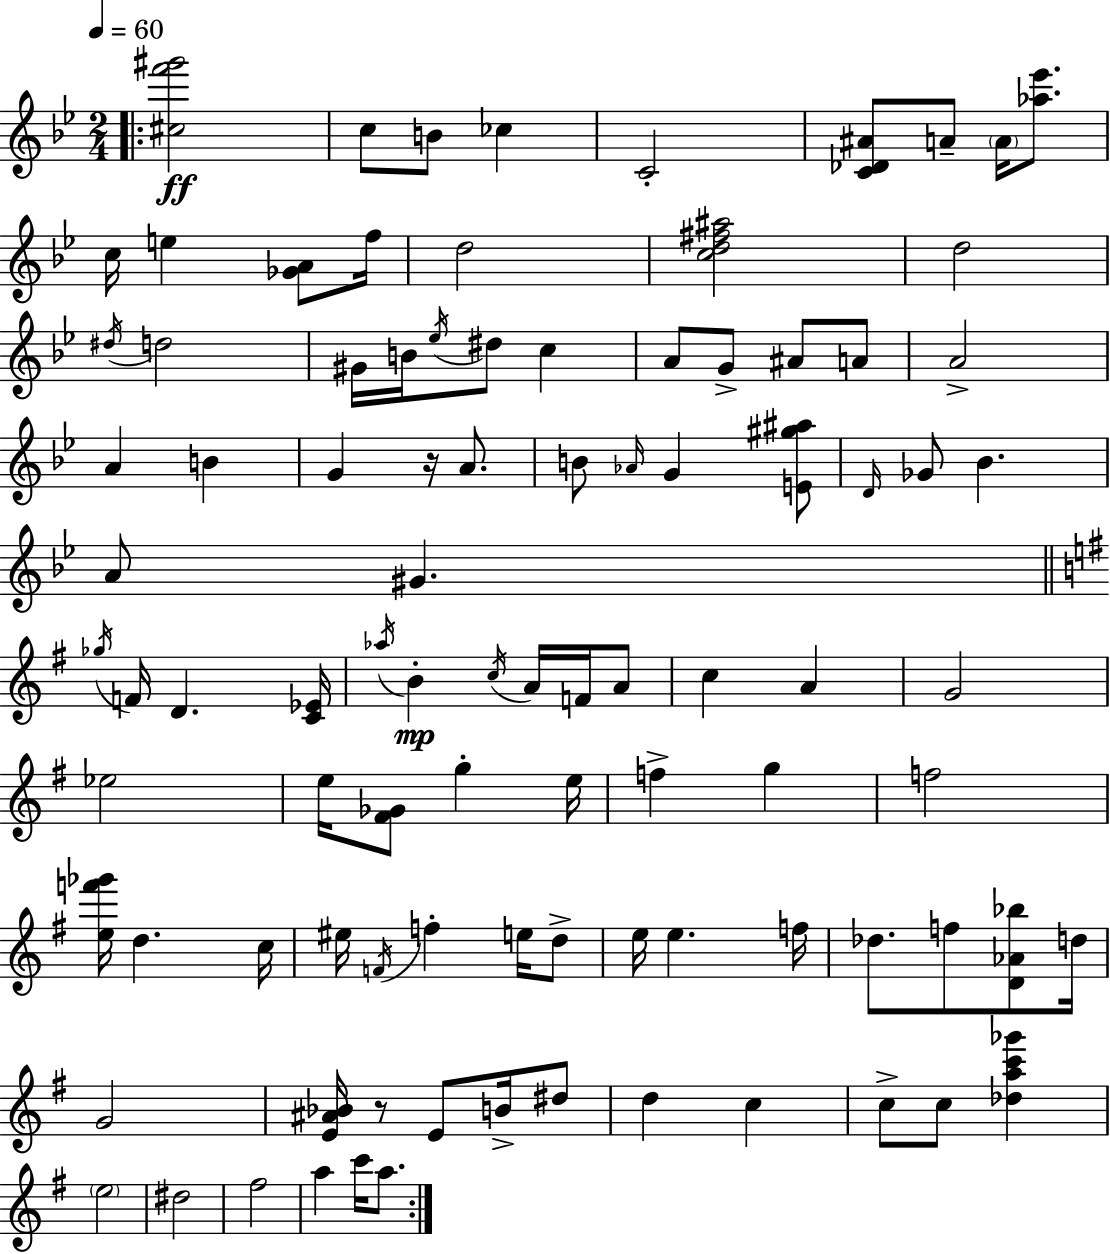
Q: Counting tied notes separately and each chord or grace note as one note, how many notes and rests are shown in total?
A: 95